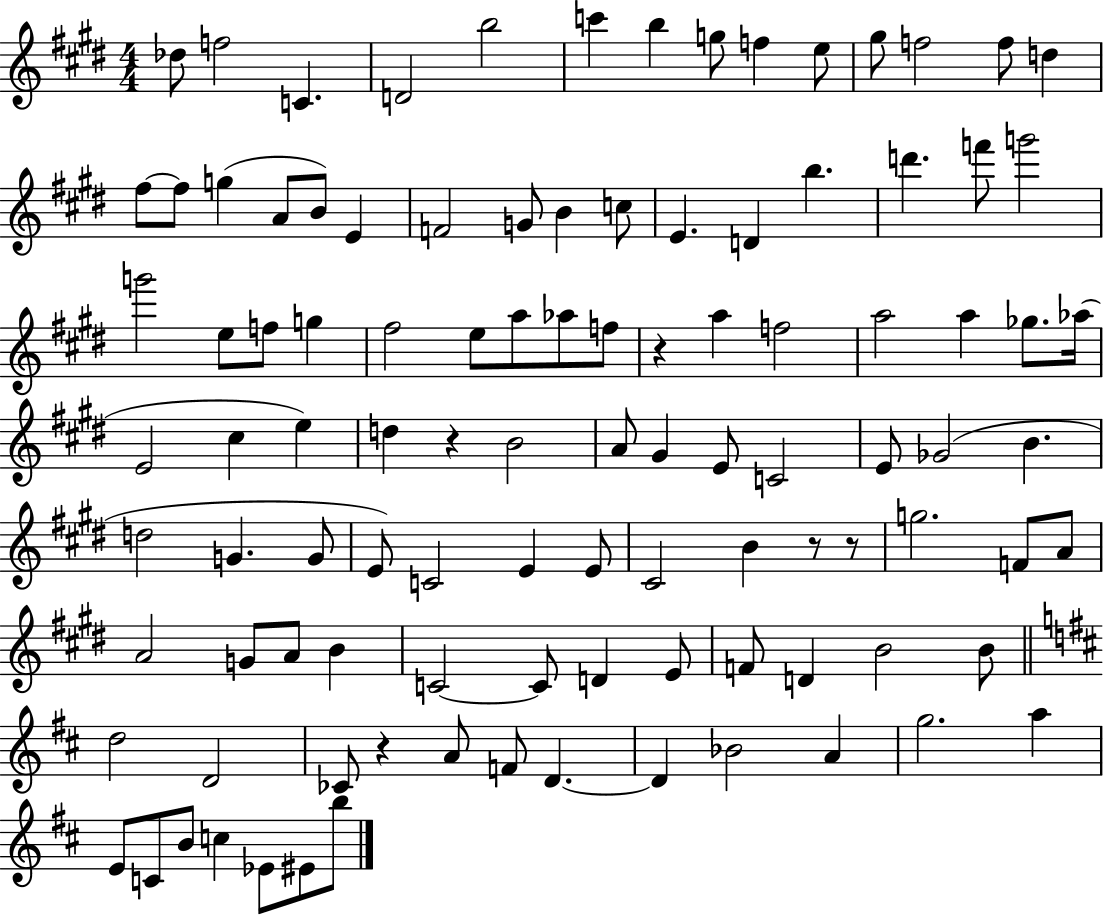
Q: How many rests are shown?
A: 5